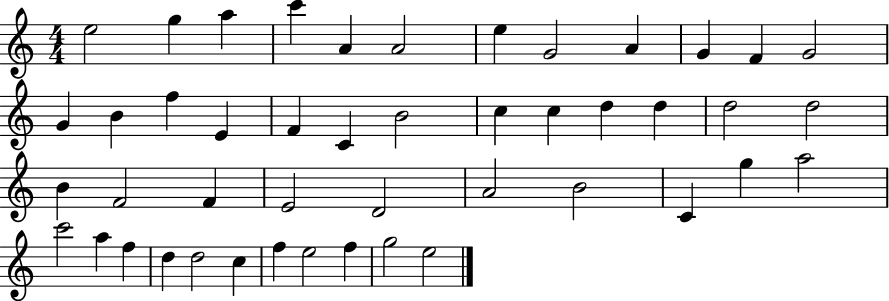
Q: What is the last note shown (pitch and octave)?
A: E5